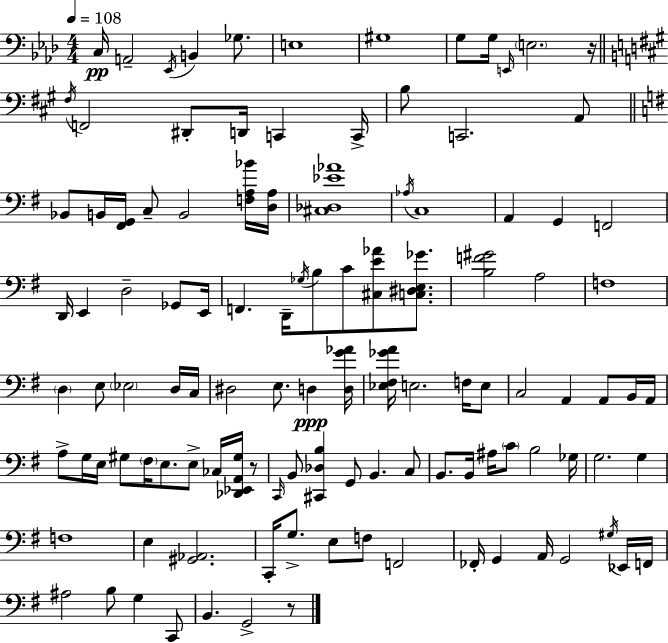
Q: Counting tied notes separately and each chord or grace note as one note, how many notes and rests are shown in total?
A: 113